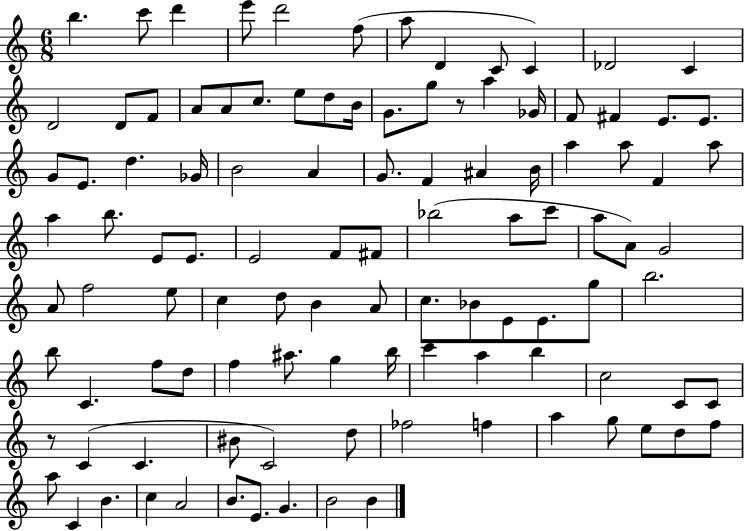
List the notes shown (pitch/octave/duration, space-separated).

B5/q. C6/e D6/q E6/e D6/h F5/e A5/e D4/q C4/e C4/q Db4/h C4/q D4/h D4/e F4/e A4/e A4/e C5/e. E5/e D5/e B4/s G4/e. G5/e R/e A5/q Gb4/s F4/e F#4/q E4/e. E4/e. G4/e E4/e. D5/q. Gb4/s B4/h A4/q G4/e. F4/q A#4/q B4/s A5/q A5/e F4/q A5/e A5/q B5/e. E4/e E4/e. E4/h F4/e F#4/e Bb5/h A5/e C6/e A5/e A4/e G4/h A4/e F5/h E5/e C5/q D5/e B4/q A4/e C5/e. Bb4/e E4/e E4/e. G5/e B5/h. B5/e C4/q. F5/e D5/e F5/q A#5/e. G5/q B5/s C6/q A5/q B5/q C5/h C4/e C4/e R/e C4/q C4/q. B#4/e C4/h D5/e Fb5/h F5/q A5/q G5/e E5/e D5/e F5/e A5/e C4/q B4/q. C5/q A4/h B4/e. E4/e. G4/q. B4/h B4/q